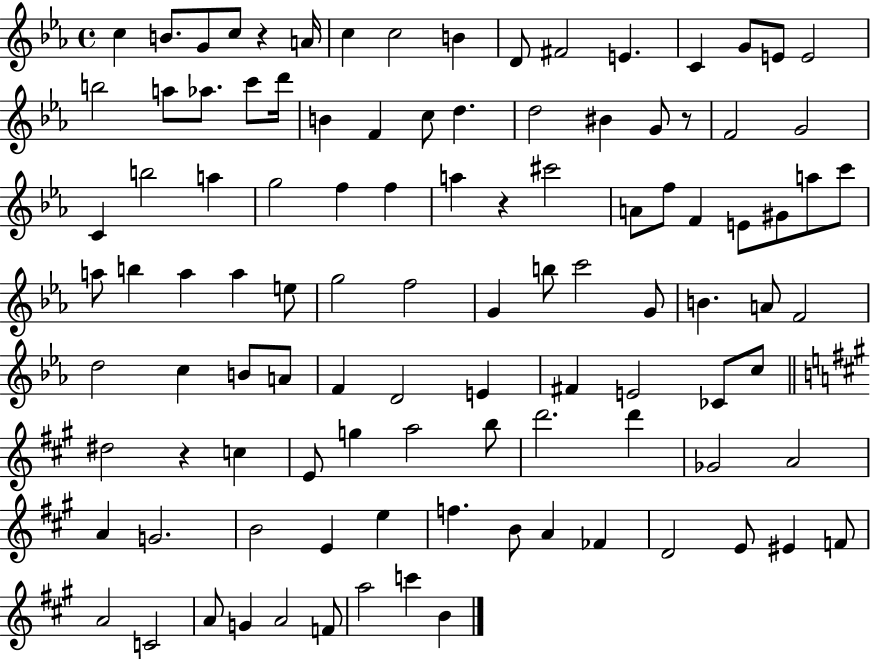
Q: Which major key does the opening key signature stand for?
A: Eb major